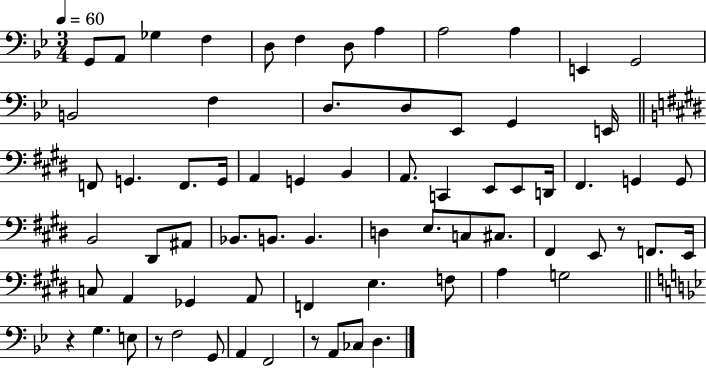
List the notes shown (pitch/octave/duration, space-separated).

G2/e A2/e Gb3/q F3/q D3/e F3/q D3/e A3/q A3/h A3/q E2/q G2/h B2/h F3/q D3/e. D3/e Eb2/e G2/q E2/s F2/e G2/q. F2/e. G2/s A2/q G2/q B2/q A2/e. C2/q E2/e E2/e D2/s F#2/q. G2/q G2/e B2/h D#2/e A#2/e Bb2/e. B2/e. B2/q. D3/q E3/e. C3/e C#3/e. F#2/q E2/e R/e F2/e. E2/s C3/e A2/q Gb2/q A2/e F2/q E3/q. F3/e A3/q G3/h R/q G3/q. E3/e R/e F3/h G2/e A2/q F2/h R/e A2/e Cb3/e D3/q.